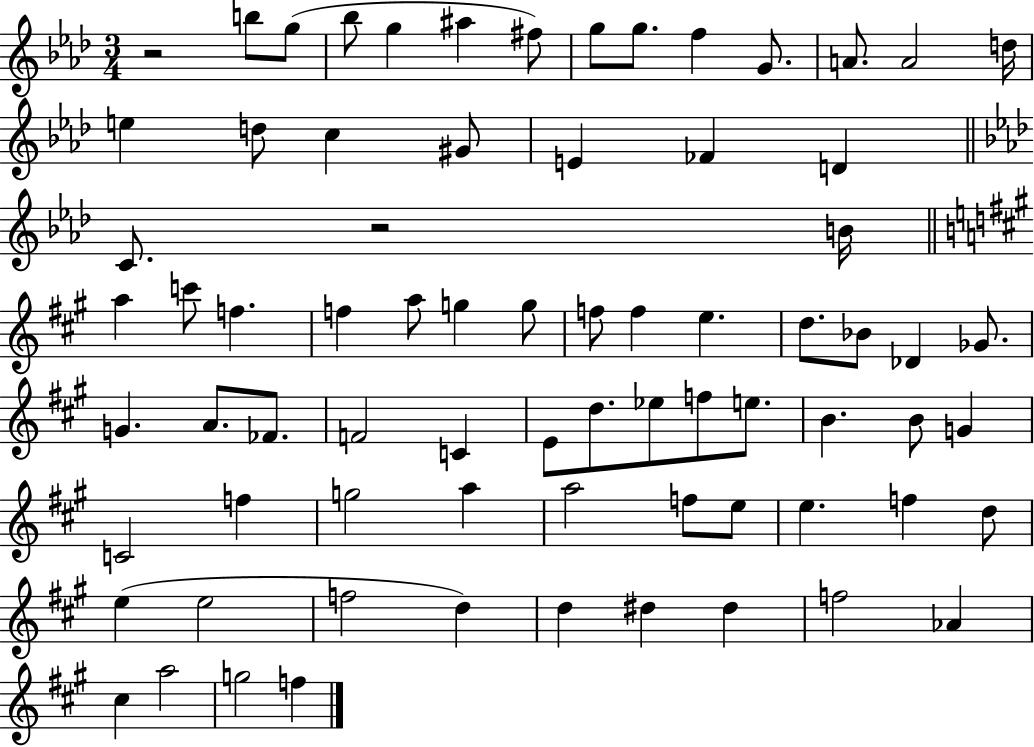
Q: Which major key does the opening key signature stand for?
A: Ab major